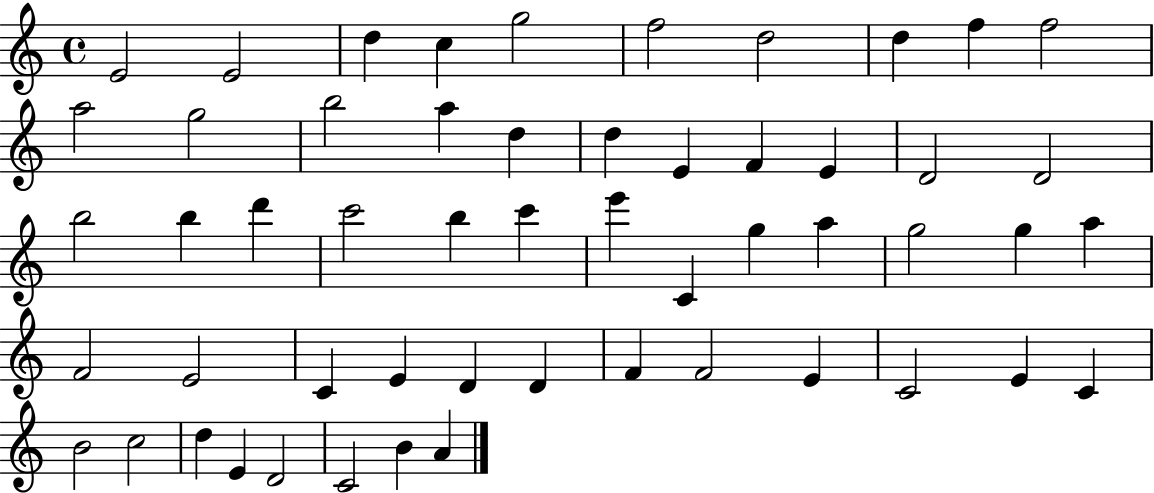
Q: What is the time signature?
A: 4/4